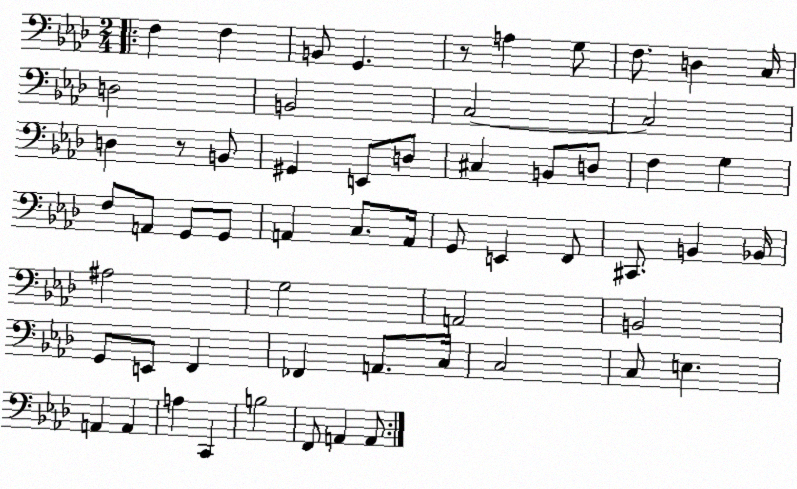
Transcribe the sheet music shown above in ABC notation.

X:1
T:
M:2/4
L:1/8
K:Ab clef=bass
|: F,2 F,2 | =B,, G,,3 | z =A,2 G, | F,3/2 =D,2 C,/2 |
=D,4 | =B,,4 | C,4- | C,4 |
=D,2 z =B,, | ^G,,2 =E,, =D, | ^C,2 =B,, =D, | F,2 G,2 |
F, =A,, G,, G,, | =A,,2 C,3/2 =A,,/2 | G,, =E,,2 F,, | ^C,,3/2 =B,,2 _B,,/2 |
^A,4 | G,4 | =A,,4 | =B,,4 |
G,, =E,, F,,2 | _F,,2 =A,,3/2 C,/2 | C,4 | C, =E,3 |
=A,,2 =A,,2 | =A,2 C,,2 | =B,4 | F,, =A,,2 =A,, :|